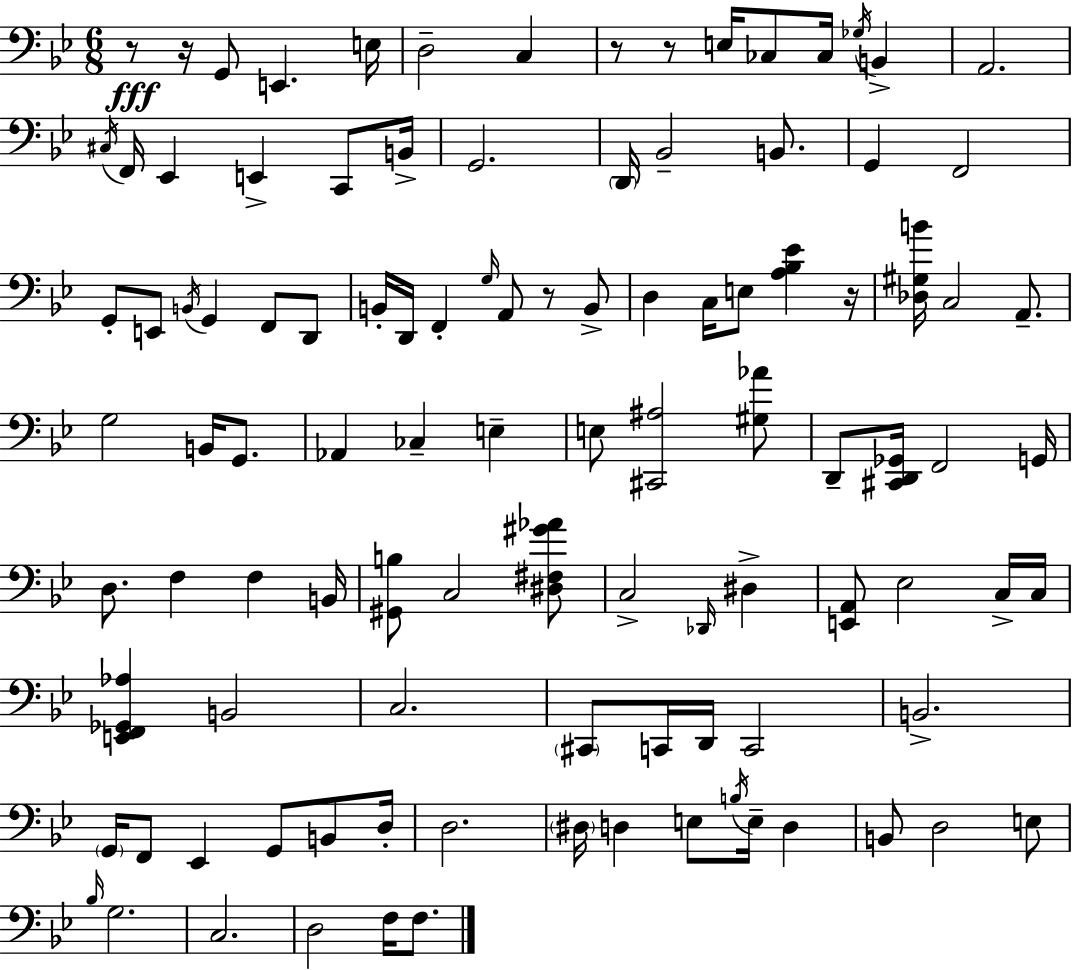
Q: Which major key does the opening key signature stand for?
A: Bb major